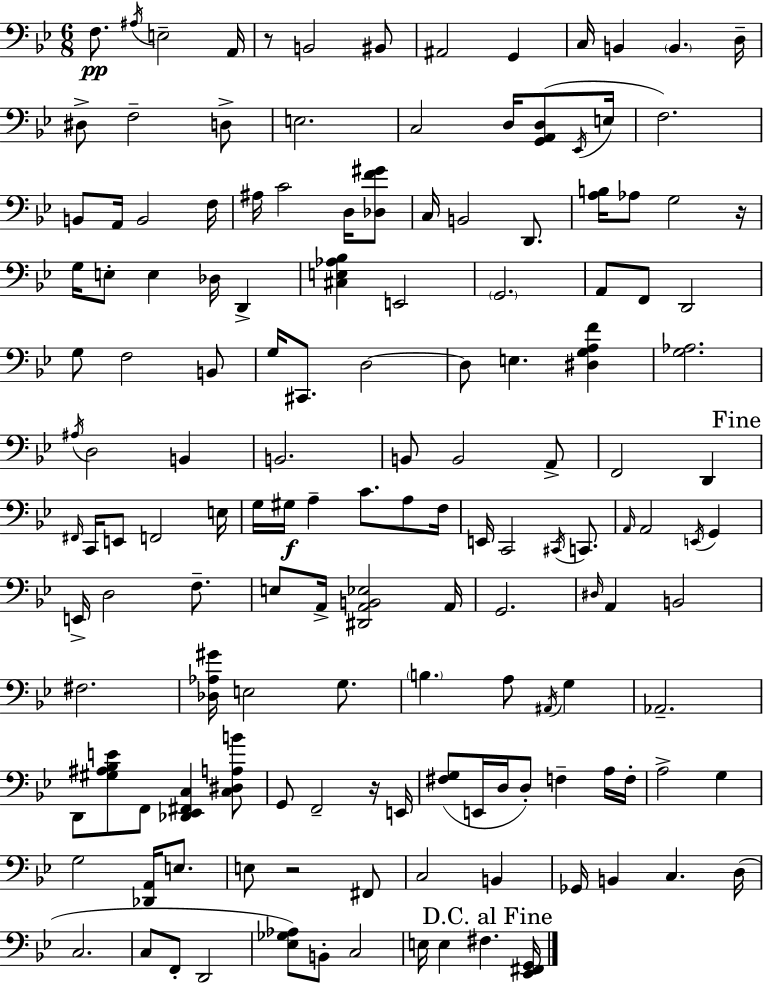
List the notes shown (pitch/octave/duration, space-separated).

F3/e. {A#3/s} E3/h A2/s R/e B2/h B#2/e A#2/h G2/q C3/s B2/q B2/q. D3/s D#3/e F3/h D3/e E3/h. C3/h D3/s [G2,A2,D3]/e {Eb2/s} E3/s F3/h. B2/e A2/s B2/h F3/s A#3/s C4/h D3/s [Db3,F4,G#4]/e C3/s B2/h D2/e. [A3,B3]/s Ab3/e G3/h R/s G3/s E3/e E3/q Db3/s D2/q [C#3,E3,Ab3,Bb3]/q E2/h G2/h. A2/e F2/e D2/h G3/e F3/h B2/e G3/s C#2/e. D3/h D3/e E3/q. [D#3,G3,A3,F4]/q [G3,Ab3]/h. {A#3/s} D3/h B2/q B2/h. B2/e B2/h A2/e F2/h D2/q {F#2/s} C2/s E2/e F2/h E3/s G3/s G#3/s A3/q C4/e. A3/e F3/s E2/s C2/h {C#2/s} C2/e. {A2/s} A2/h {E2/s} G2/q E2/s D3/h F3/e. E3/e A2/s [D#2,A2,B2,Eb3]/h A2/s G2/h. {D#3/s} A2/q B2/h F#3/h. [Db3,Ab3,G#4]/s E3/h G3/e. B3/q. A3/e {A#2/s} G3/q Ab2/h. D2/e [G#3,A#3,Bb3,E4]/e F2/e [Db2,Eb2,F#2,C3]/q [C3,D#3,A3,B4]/e G2/e F2/h R/s E2/s [F#3,G3]/e E2/s D3/s D3/e F3/q A3/s F3/s A3/h G3/q G3/h [Db2,A2]/s E3/e. E3/e R/h F#2/e C3/h B2/q Gb2/s B2/q C3/q. D3/s C3/h. C3/e F2/e D2/h [Eb3,Gb3,Ab3]/e B2/e C3/h E3/s E3/q F#3/q. [Eb2,F#2,G2]/s